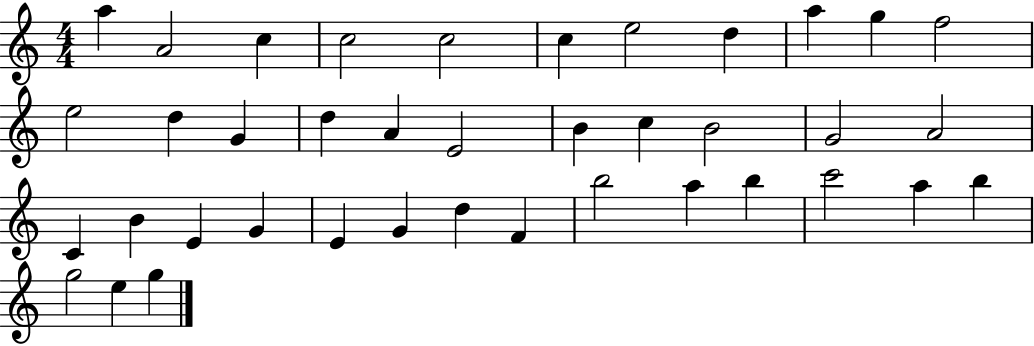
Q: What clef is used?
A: treble